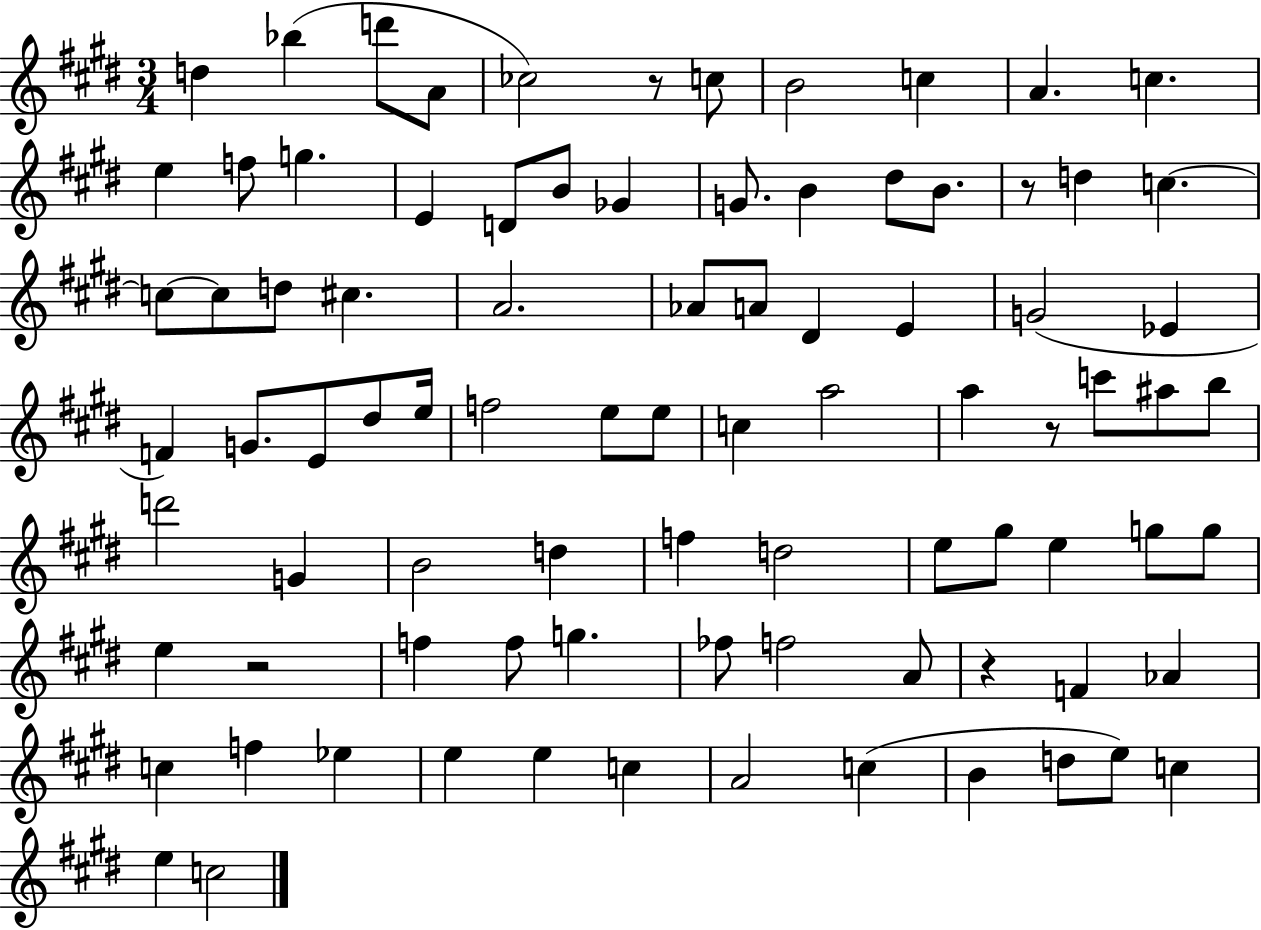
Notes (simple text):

D5/q Bb5/q D6/e A4/e Cb5/h R/e C5/e B4/h C5/q A4/q. C5/q. E5/q F5/e G5/q. E4/q D4/e B4/e Gb4/q G4/e. B4/q D#5/e B4/e. R/e D5/q C5/q. C5/e C5/e D5/e C#5/q. A4/h. Ab4/e A4/e D#4/q E4/q G4/h Eb4/q F4/q G4/e. E4/e D#5/e E5/s F5/h E5/e E5/e C5/q A5/h A5/q R/e C6/e A#5/e B5/e D6/h G4/q B4/h D5/q F5/q D5/h E5/e G#5/e E5/q G5/e G5/e E5/q R/h F5/q F5/e G5/q. Fb5/e F5/h A4/e R/q F4/q Ab4/q C5/q F5/q Eb5/q E5/q E5/q C5/q A4/h C5/q B4/q D5/e E5/e C5/q E5/q C5/h